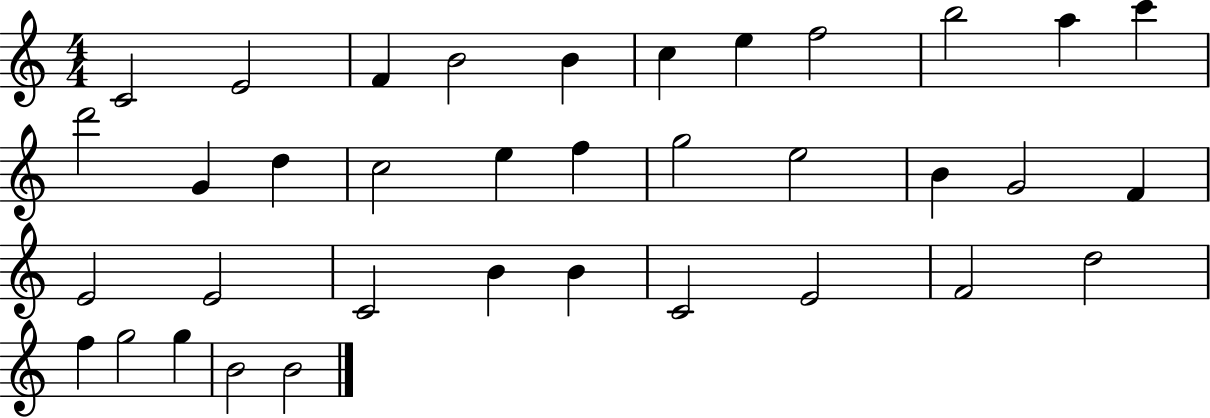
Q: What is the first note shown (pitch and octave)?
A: C4